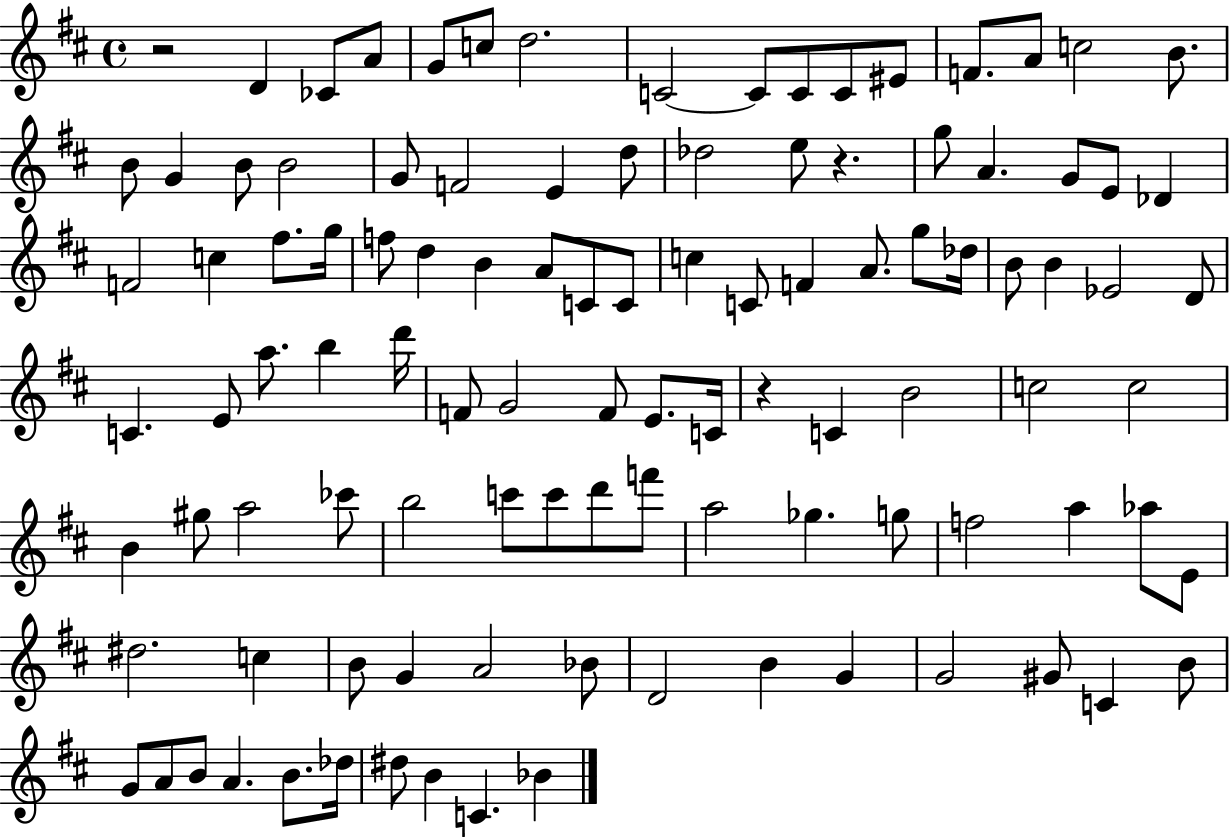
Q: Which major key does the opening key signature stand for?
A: D major